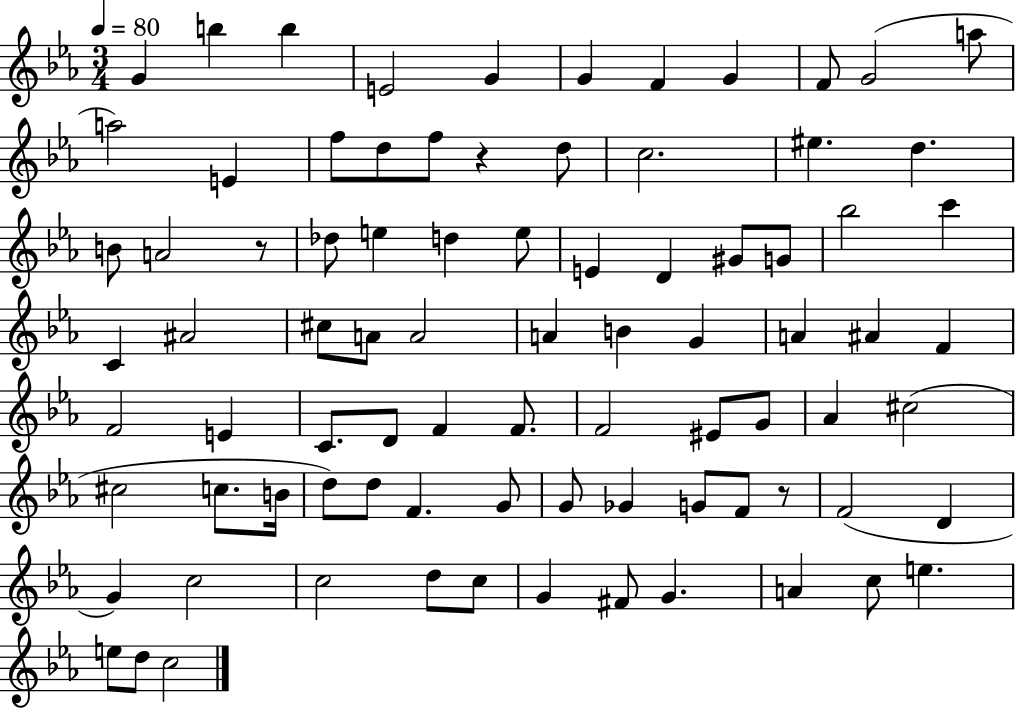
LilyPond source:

{
  \clef treble
  \numericTimeSignature
  \time 3/4
  \key ees \major
  \tempo 4 = 80
  g'4 b''4 b''4 | e'2 g'4 | g'4 f'4 g'4 | f'8 g'2( a''8 | \break a''2) e'4 | f''8 d''8 f''8 r4 d''8 | c''2. | eis''4. d''4. | \break b'8 a'2 r8 | des''8 e''4 d''4 e''8 | e'4 d'4 gis'8 g'8 | bes''2 c'''4 | \break c'4 ais'2 | cis''8 a'8 a'2 | a'4 b'4 g'4 | a'4 ais'4 f'4 | \break f'2 e'4 | c'8. d'8 f'4 f'8. | f'2 eis'8 g'8 | aes'4 cis''2( | \break cis''2 c''8. b'16 | d''8) d''8 f'4. g'8 | g'8 ges'4 g'8 f'8 r8 | f'2( d'4 | \break g'4) c''2 | c''2 d''8 c''8 | g'4 fis'8 g'4. | a'4 c''8 e''4. | \break e''8 d''8 c''2 | \bar "|."
}